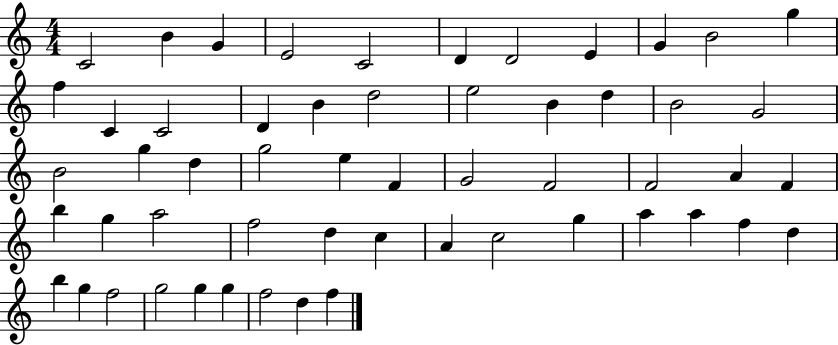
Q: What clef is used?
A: treble